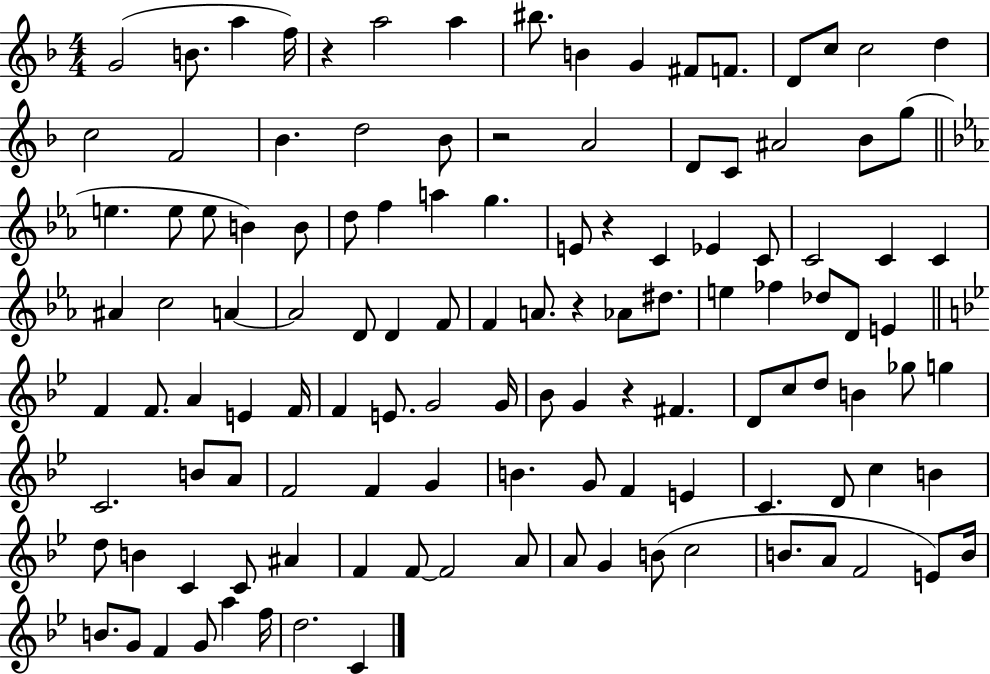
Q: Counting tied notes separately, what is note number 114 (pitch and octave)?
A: F5